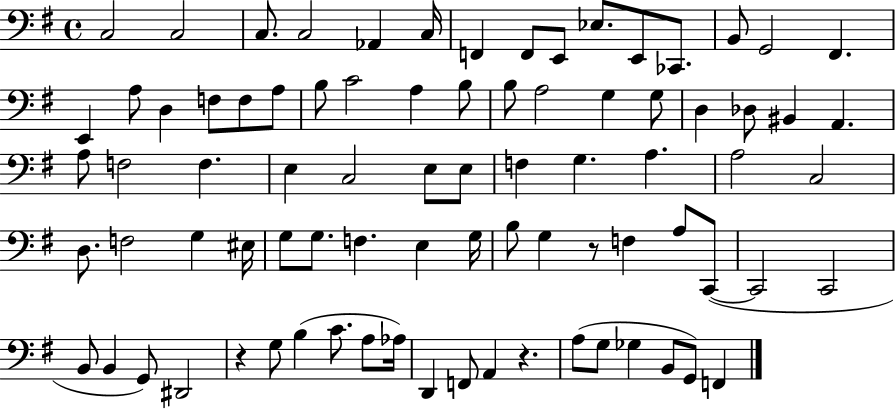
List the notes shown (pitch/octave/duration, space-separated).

C3/h C3/h C3/e. C3/h Ab2/q C3/s F2/q F2/e E2/e Eb3/e. E2/e Cb2/e. B2/e G2/h F#2/q. E2/q A3/e D3/q F3/e F3/e A3/e B3/e C4/h A3/q B3/e B3/e A3/h G3/q G3/e D3/q Db3/e B#2/q A2/q. A3/e F3/h F3/q. E3/q C3/h E3/e E3/e F3/q G3/q. A3/q. A3/h C3/h D3/e. F3/h G3/q E#3/s G3/e G3/e. F3/q. E3/q G3/s B3/e G3/q R/e F3/q A3/e C2/e C2/h C2/h B2/e B2/q G2/e D#2/h R/q G3/e B3/q C4/e. A3/e Ab3/s D2/q F2/e A2/q R/q. A3/e G3/e Gb3/q B2/e G2/e F2/q